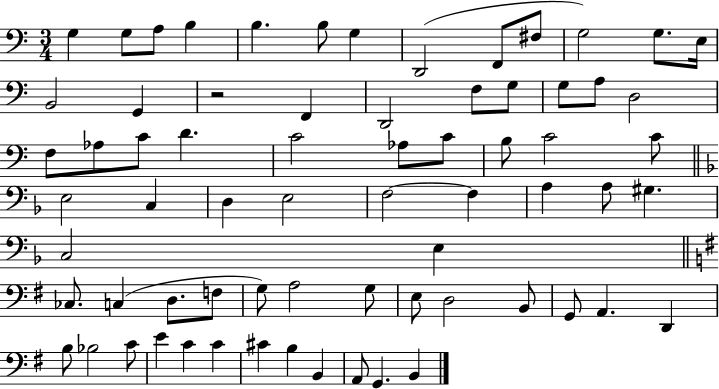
X:1
T:
M:3/4
L:1/8
K:C clef=bass
G,2 G, A, B,2 | B,3 B, G,2 | (D,,4 F,, ^F, | G,4) G,3/2 E,/2 |
B,,4 G,,2 | z4 F,,2 | D,,4 F, G, | G, A, D,4 |
F, _A, C D3 | C4 _A, C | B, C4 C ||
K:F clef=bass
E,4 C,2 | D,2 E,4 | F,4- F,2 | A,2 A, ^G,3 |
C,4 E,2 ||
K:G clef=bass
_C,3/2 (=C,2 D,3/2 =F, | G,) A,4 G, | E, D,4 B,, | G,, A,,3 D,,2 |
B, _B,4 C | E2 C2 C2 | ^C2 B,2 B,,2 | A,, G,,3 B,,2 |]